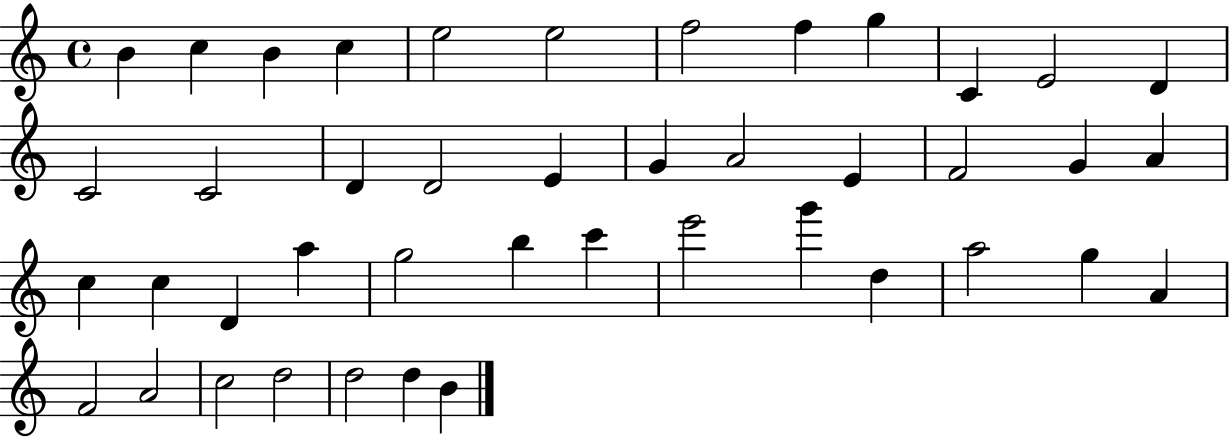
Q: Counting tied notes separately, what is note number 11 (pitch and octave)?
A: E4